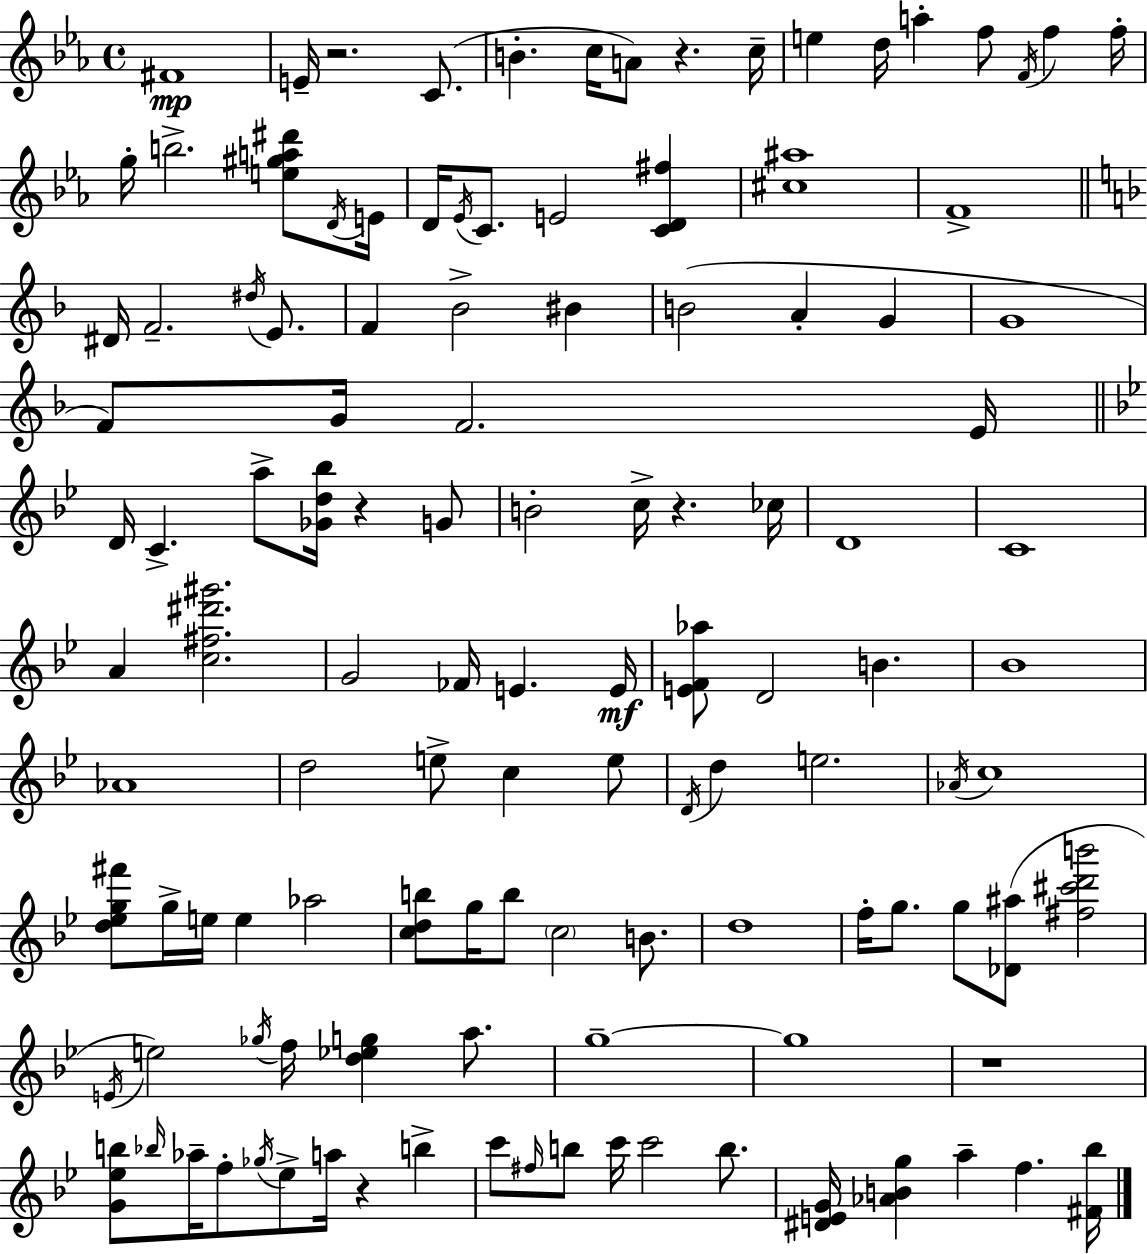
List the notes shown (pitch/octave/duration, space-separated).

F#4/w E4/s R/h. C4/e. B4/q. C5/s A4/e R/q. C5/s E5/q D5/s A5/q F5/e {F4/s} F5/q F5/s G5/s B5/h. [E5,G#5,A5,D#6]/e {D4/s} E4/s D4/s {Eb4/s} C4/e. E4/h [C4,D4,F#5]/q [C#5,A#5]/w F4/w D#4/s F4/h. {D#5/s} E4/e. F4/q Bb4/h B#4/q B4/h A4/q G4/q G4/w F4/e G4/s F4/h. E4/s D4/s C4/q. A5/e [Gb4,D5,Bb5]/s R/q G4/e B4/h C5/s R/q. Cb5/s D4/w C4/w A4/q [C5,F#5,D#6,G#6]/h. G4/h Fb4/s E4/q. E4/s [E4,F4,Ab5]/e D4/h B4/q. Bb4/w Ab4/w D5/h E5/e C5/q E5/e {D4/s} D5/q E5/h. {Ab4/s} C5/w [D5,Eb5,G5,F#6]/e G5/s E5/s E5/q Ab5/h [C5,D5,B5]/e G5/s B5/e C5/h B4/e. D5/w F5/s G5/e. G5/e [Db4,A#5]/e [F#5,C#6,D6,B6]/h {E4/s} E5/h {Gb5/s} F5/s [D5,Eb5,G5]/q A5/e. G5/w G5/w R/w [G4,Eb5,B5]/e {Bb5/s} Ab5/s F5/e {Gb5/s} Eb5/e A5/s R/q B5/q C6/e {F#5/s} B5/e C6/s C6/h B5/e. [D#4,E4,G4]/s [Ab4,B4,G5]/q A5/q F5/q. [F#4,Bb5]/s